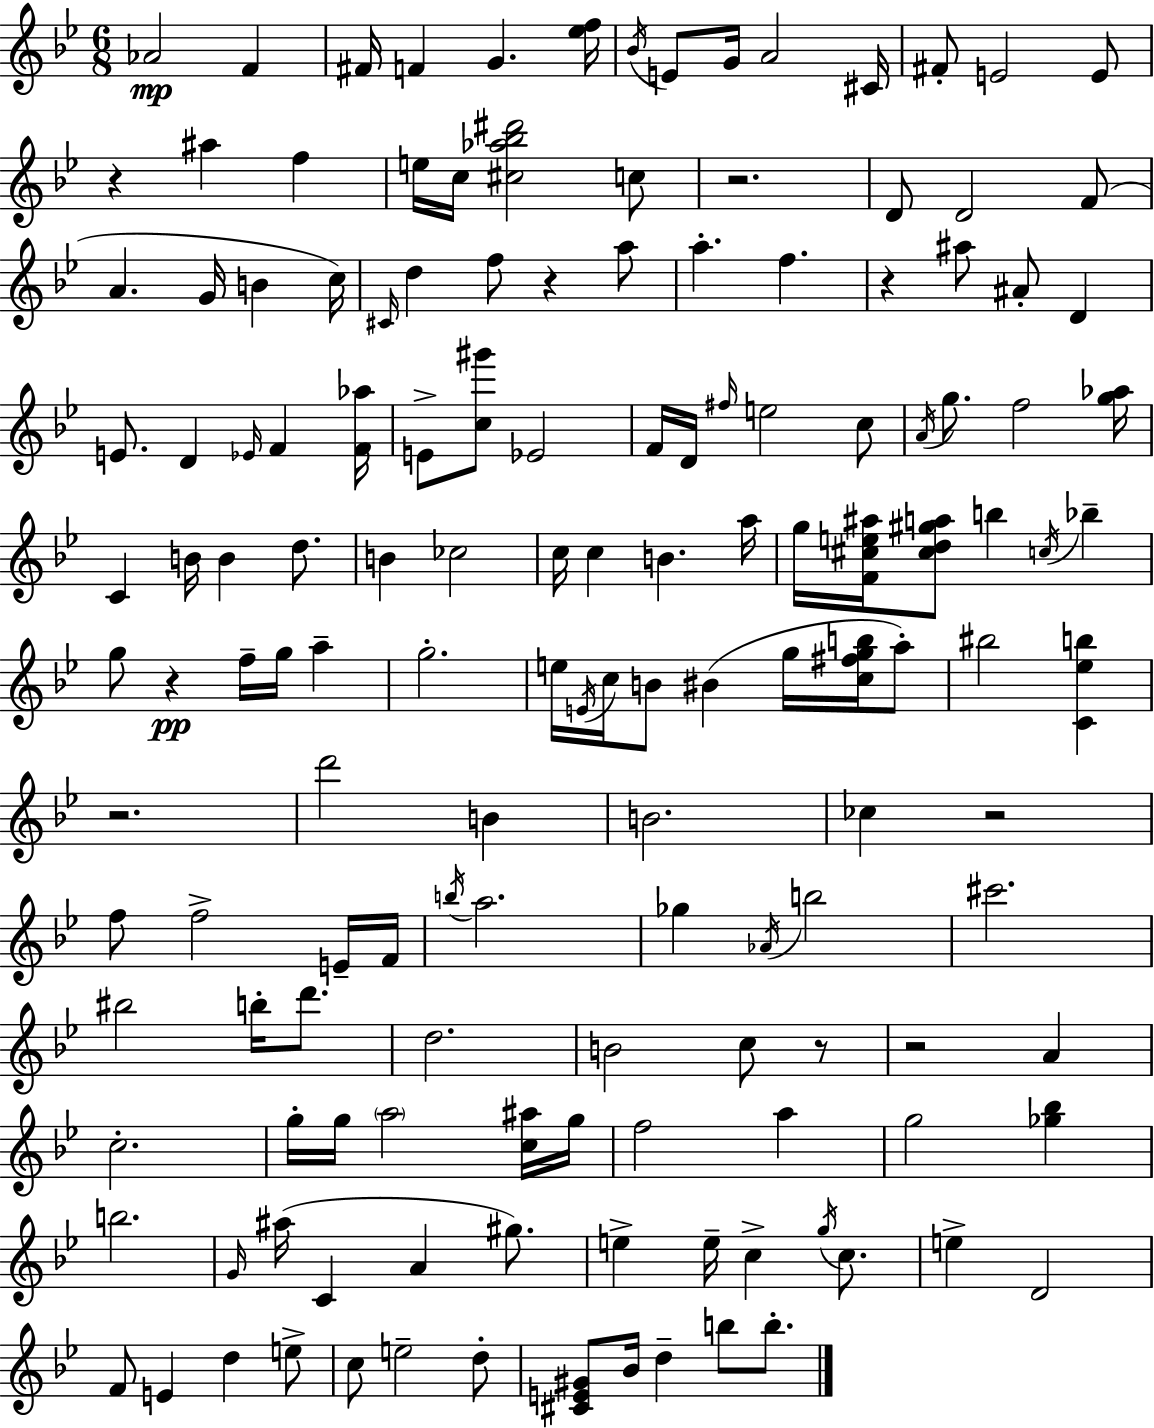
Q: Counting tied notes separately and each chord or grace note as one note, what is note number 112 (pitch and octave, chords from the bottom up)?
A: F5